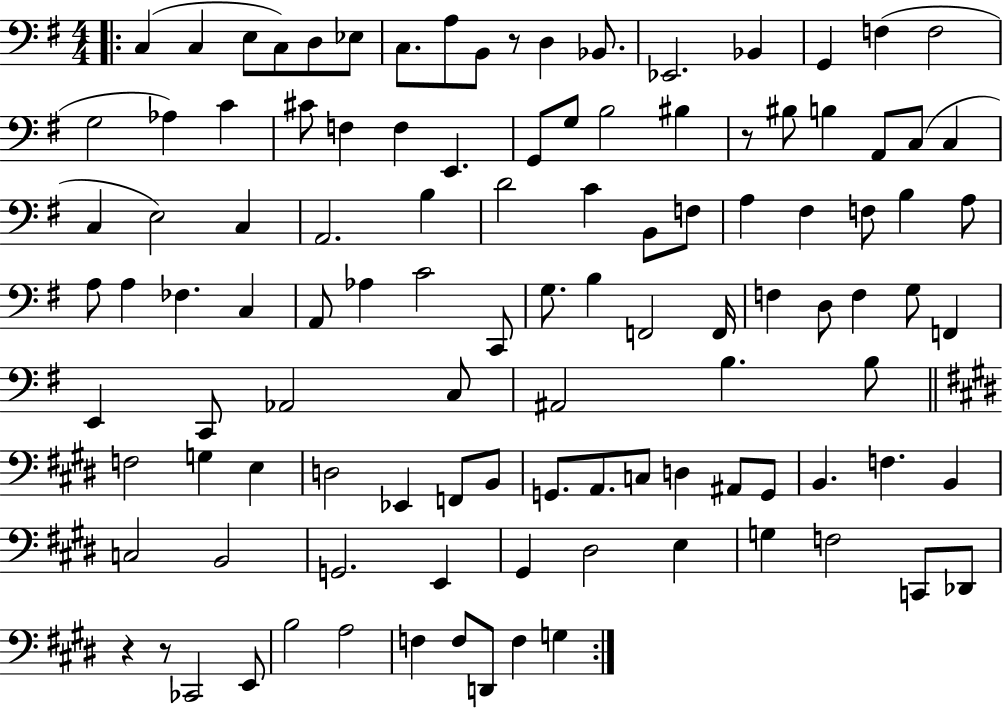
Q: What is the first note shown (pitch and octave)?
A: C3